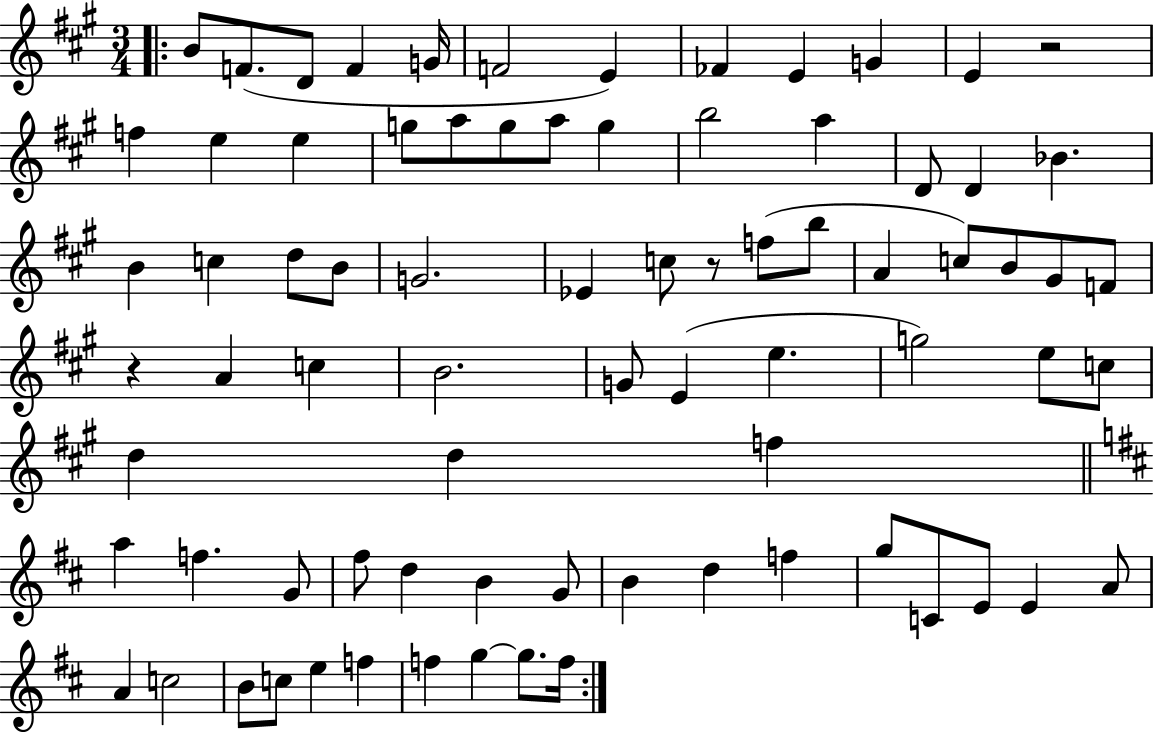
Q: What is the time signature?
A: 3/4